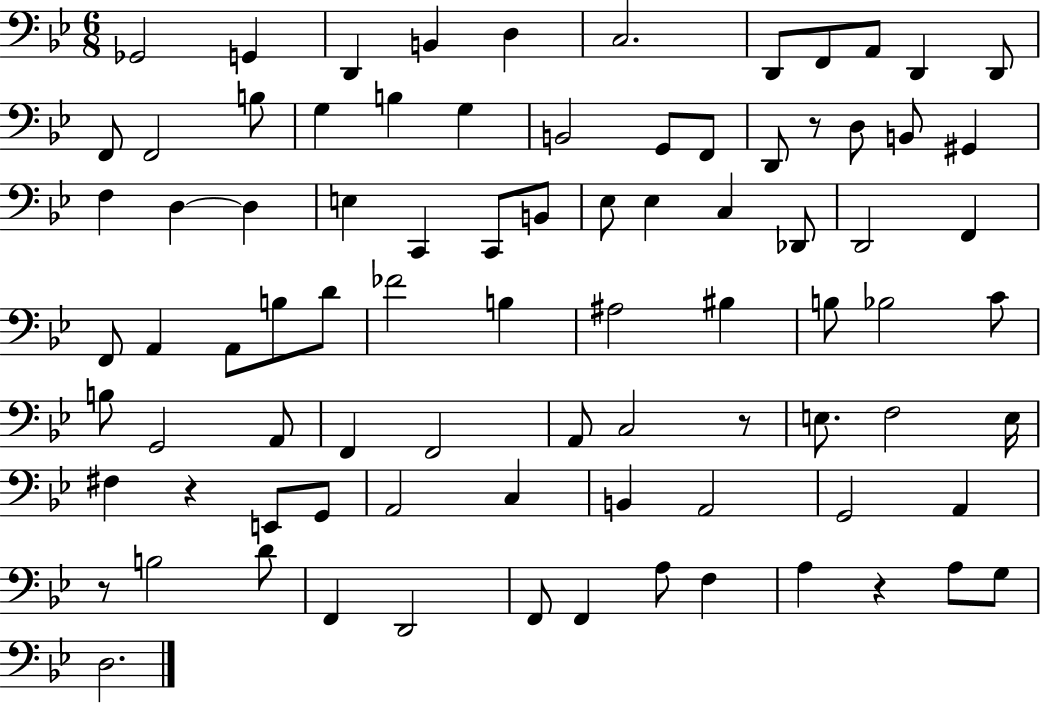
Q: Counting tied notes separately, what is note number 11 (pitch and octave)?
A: D2